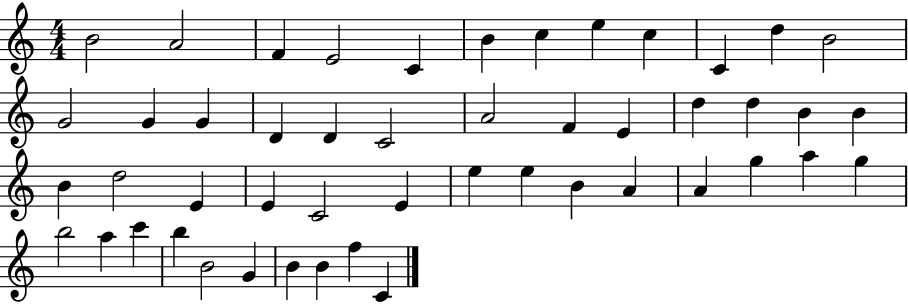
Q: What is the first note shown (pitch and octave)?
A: B4